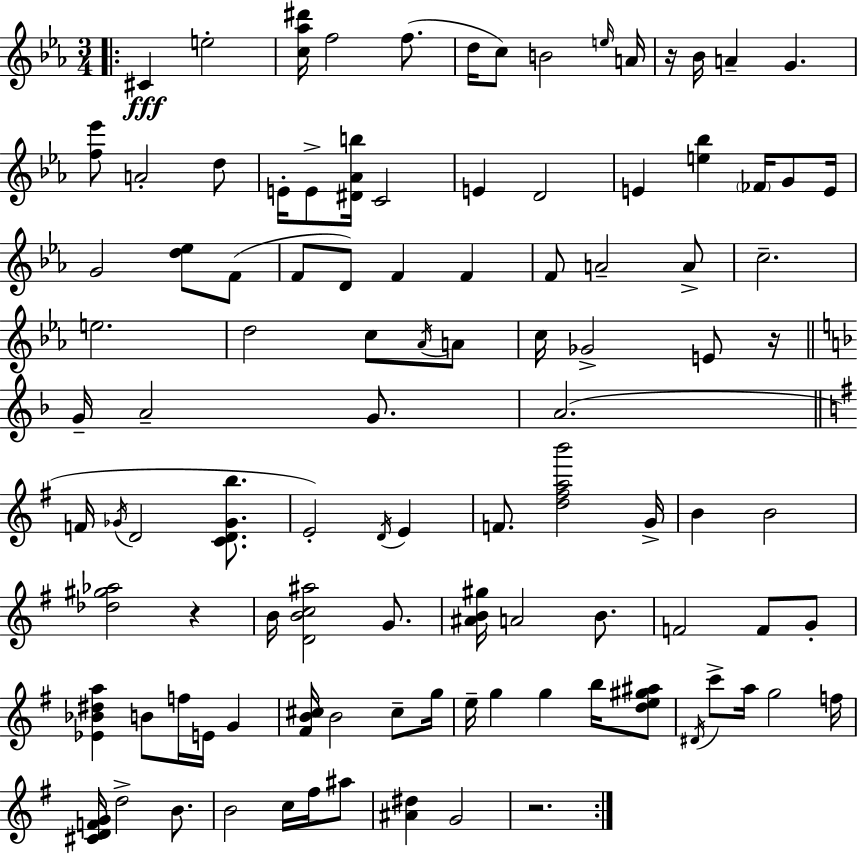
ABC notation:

X:1
T:
M:3/4
L:1/8
K:Eb
|: !fff!^C2 .=e4 | [ca^d']/2 f4 (f3/2 | d/2 c) =B4 {=e/2} =A/2 | z/2 B/2 !tenuto!=A2 G3 |
[fe'] .=A4 d | .=E/2 !accent!=E [^DA=b]/2 C4 | =E2 D4 | =E2 [=eb]2 _F/2 G =E/2 |
G4 [de] (F | F D) F2 F2 | F !tenuto!=A4 !accent!=A | !tenuto!c6 |
=e6 | d4 c {/A/2} =A | c/2 !accent!_G4 =E z/2 ||
K:Dm
!tenuto!G/2 !tenuto!A4 G3/2 | (A6 ||
K:G
=F/2 {/_G/2} D4 [CD_Gb]3/2 | .E4) {/D/2} E2 | =F3/2 [d^fab']4 !accent!G/2 | B2 B4 |
[_d^g_a]4 z2 | B/2 [DBc^a]4 G3/2 | [^AB^g]/2 =A4 B3/2 | =F4 =F .G |
[_E_B^da]2 =B =f/2 =E/2 G2 | [FB^c]/2 B4 !tenuto!^c g/2 | !tenuto!e/2 g2 g2 b/2 [de^g^a] | {/^D/2} !accent!c' a/2 g4 =f/2 |
[^CD=FG]/2 !accent!d4 B3/2 | B4 c/2 f/2 ^a | [^A^d]2 G4 | z6 :|